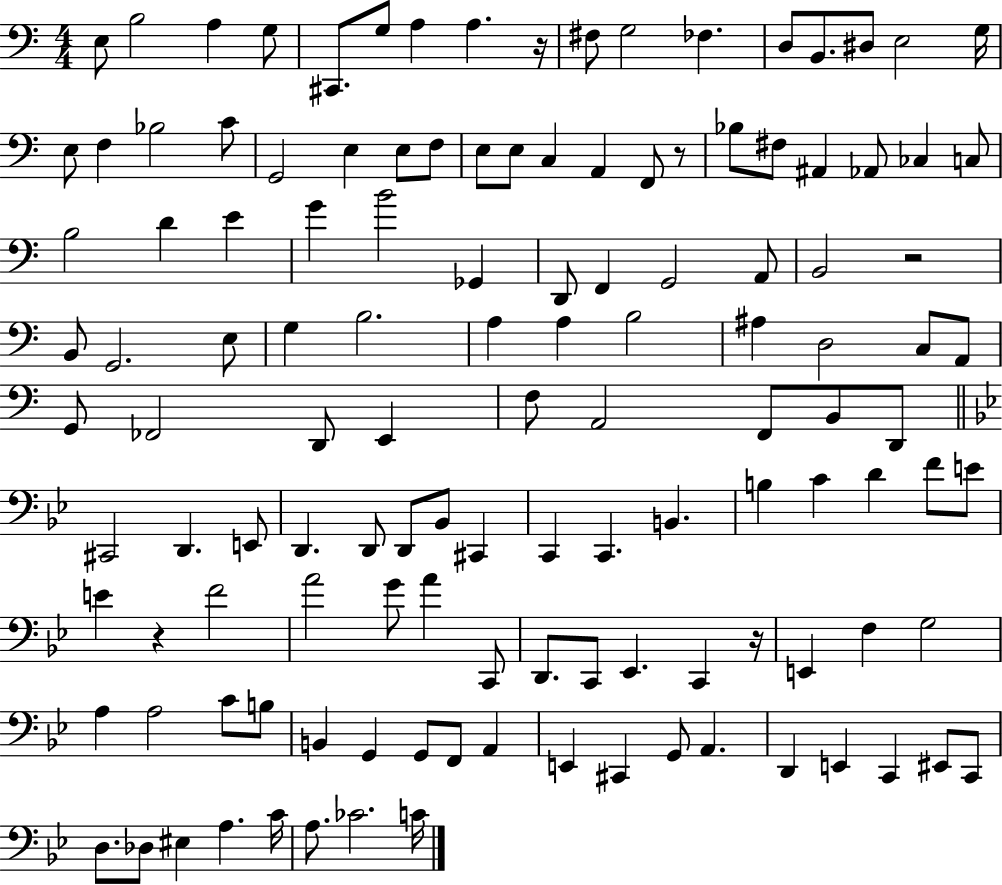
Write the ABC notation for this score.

X:1
T:
M:4/4
L:1/8
K:C clef=bass
E, B,4 A,2 G, | ^C,,3/2 G, A,2 A,3 z/2 | ^F, G,4 _F,3 | D, B,,3/2 ^D, E,4 G,/2 |
E, F,2 _B,4 C | G,,4 E,2 E, F, | E, E, C,2 A,,2 F,, z | _B, ^F, ^A,,2 _A,, _C,2 =C, |
B,4 D2 E2 | G2 B4 _G,,2 | D,, F,,2 G,,4 A,, | B,,4 z4 |
B,, G,,6 E, | G,2 B,6 | A,2 A,2 B,4 | ^A,2 D,4 C, =A,, |
G,, _F,,4 D,, E,,2 | F, A,,4 F,, B,, D,, ||
K:Bb clef=bass
^C,,4 D,,3 =E,, | D,,3 D,, D,, B,, ^C,,2 | C,,2 C,,3 =B,,3 | =B,2 C2 D2 F =E |
=E2 z2 F4 | A4 G A2 C,, | D,,3/2 C,, E,,3 C,,2 z/2 | =E,,2 F,2 G,4 |
A,2 A,4 C =B, | =B,,2 G,,2 G,, F,, A,,2 | =E,,2 ^C,,2 G,, A,,3 | D,,2 =E,,2 C,,2 ^E,, C,, |
D,3/2 _D, ^E,2 A,3 C/2 | A,3/2 _C6 =C/2 |]